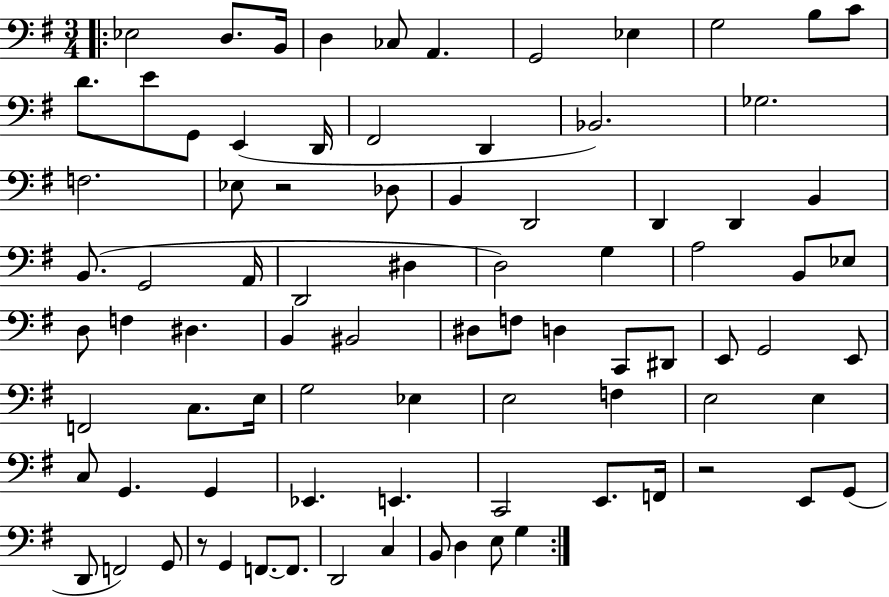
Eb3/h D3/e. B2/s D3/q Cb3/e A2/q. G2/h Eb3/q G3/h B3/e C4/e D4/e. E4/e G2/e E2/q D2/s F#2/h D2/q Bb2/h. Gb3/h. F3/h. Eb3/e R/h Db3/e B2/q D2/h D2/q D2/q B2/q B2/e. G2/h A2/s D2/h D#3/q D3/h G3/q A3/h B2/e Eb3/e D3/e F3/q D#3/q. B2/q B#2/h D#3/e F3/e D3/q C2/e D#2/e E2/e G2/h E2/e F2/h C3/e. E3/s G3/h Eb3/q E3/h F3/q E3/h E3/q C3/e G2/q. G2/q Eb2/q. E2/q. C2/h E2/e. F2/s R/h E2/e G2/e D2/e F2/h G2/e R/e G2/q F2/e. F2/e. D2/h C3/q B2/e D3/q E3/e G3/q